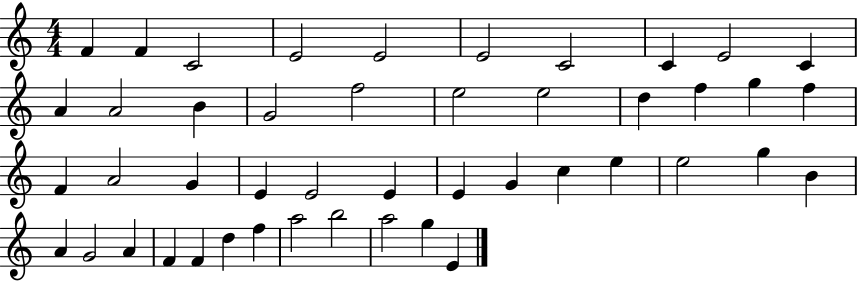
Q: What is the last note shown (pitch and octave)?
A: E4